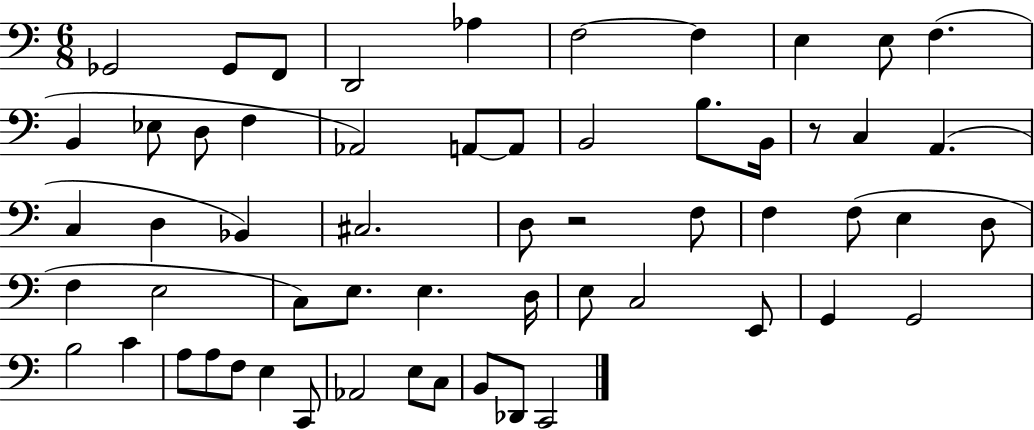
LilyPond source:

{
  \clef bass
  \numericTimeSignature
  \time 6/8
  \key c \major
  ges,2 ges,8 f,8 | d,2 aes4 | f2~ f4 | e4 e8 f4.( | \break b,4 ees8 d8 f4 | aes,2) a,8~ a,8 | b,2 b8. b,16 | r8 c4 a,4.( | \break c4 d4 bes,4) | cis2. | d8 r2 f8 | f4 f8( e4 d8 | \break f4 e2 | c8) e8. e4. d16 | e8 c2 e,8 | g,4 g,2 | \break b2 c'4 | a8 a8 f8 e4 c,8 | aes,2 e8 c8 | b,8 des,8 c,2 | \break \bar "|."
}